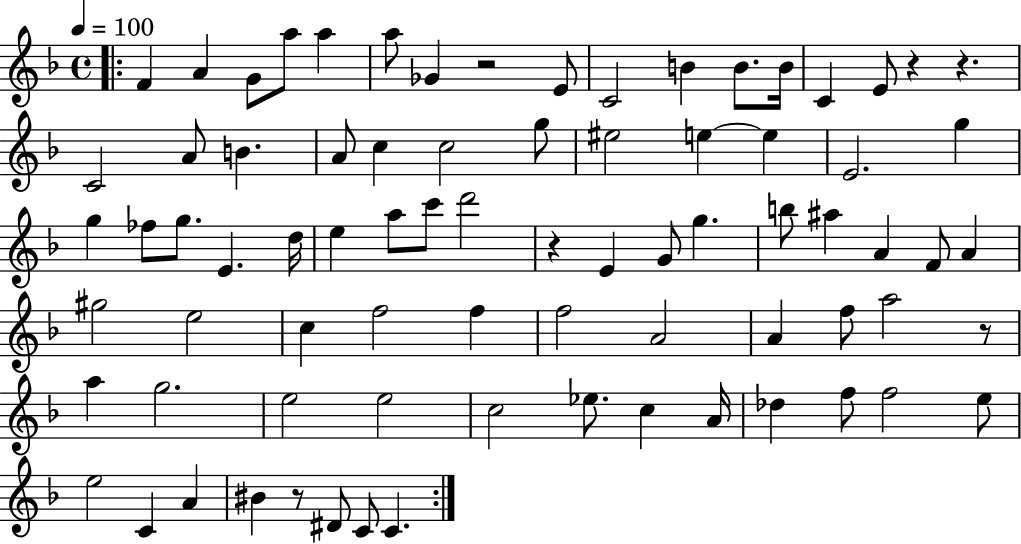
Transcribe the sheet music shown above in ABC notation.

X:1
T:
M:C
L:1/8
Q:1/4=100
K:F
|: F2 A2 G a a2 | a _G2 z4 E | C4 =B2 =B3/2 =B/2 | C2 E z2 z3 |
C4 A =B3 | A c2 c4 g | ^e4 =e2- =e2 | E6 g2 |
g2 _f g3/2 E3 d/2 | e2 a c' d'4 | z2 E2 G g3 | =b ^a2 =A2 F =A2 |
^g4 e4 | c2 f4 f2 | f4 A4 | A2 f a4 z |
a2 g6 | e4 e4 | c4 _e3/2 c2 A/2 | _d2 f f4 e |
e4 C2 A2 | ^B2 z ^D C C3 :|